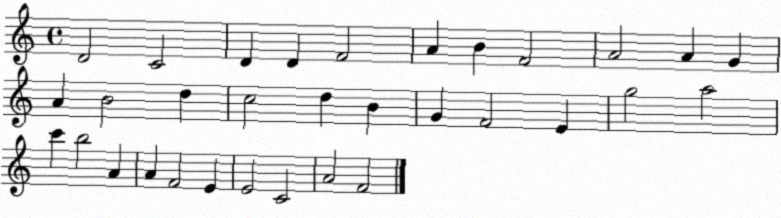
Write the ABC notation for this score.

X:1
T:
M:C
L:1/8
K:C
D4 C4 | D2 D2 F4 | A2 B2 F4 | A4 A2 G2 |
A2 B4 d2 | c4 d2 B2 | G2 F4 E2 | g4 a4 |
c'2 b4 A2 | A2 F4 E2 | E4 C4 | A4 F4 |]